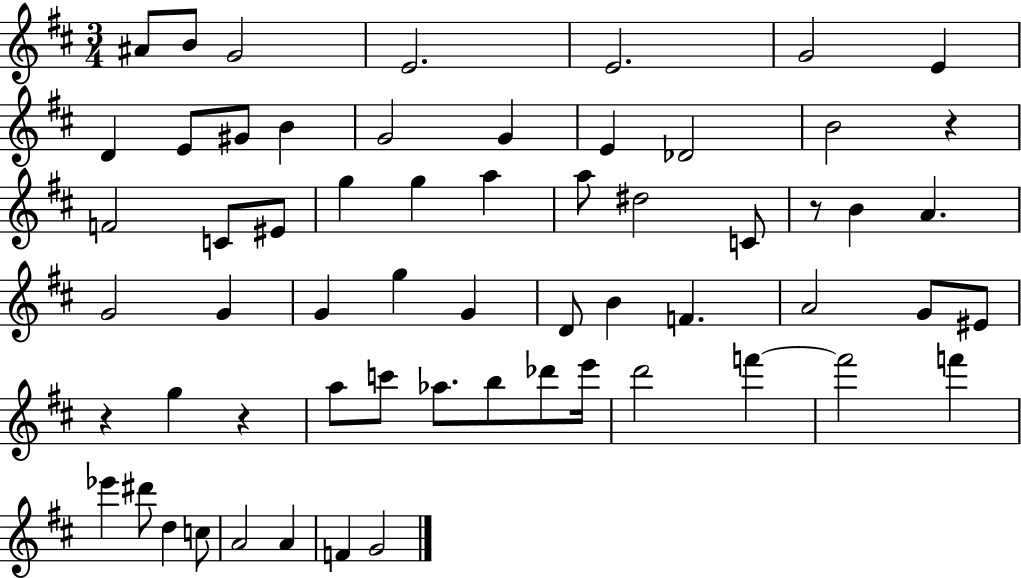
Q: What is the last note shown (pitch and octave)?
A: G4